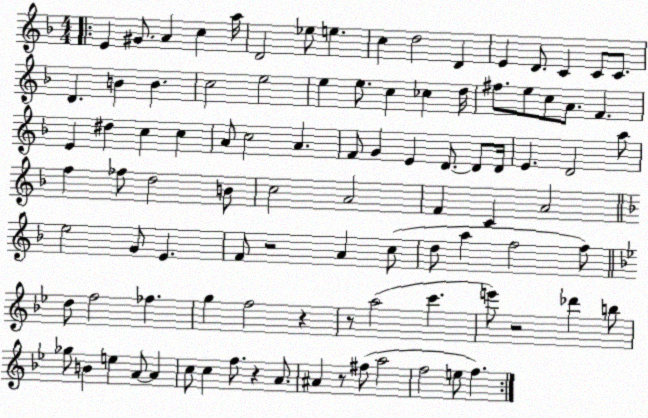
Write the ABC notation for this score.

X:1
T:
M:4/4
L:1/8
K:F
|: E2 ^G3/2 A2 c2 a/2 | D4 _e =e3 | c2 d4 D2 | E2 D3/2 C2 C C3/2 |
D3 =B2 =B3 | c4 e4 | e2 e3/2 c2 _c2 d/2 | ^f3/2 e c A3/2 =F3 |
E2 ^d2 c2 c2 | A c4 A3 | F G2 E2 D3/2- D D/2 | E3 D4 a |
f2 _f d4 =B | c4 A4 | F2 C2 A4 ||
K:F
e4 G E3 | F z4 A2 (c | d a2 f4 f) ||
K:Bb
d f4 _f3 | g2 f4 z2 | z (a4 c'3 | =e') z4 _d'2 =b |
_g =B2 =e2 A- A2 | c c2 f3/2 z2 A3/2 | ^A2 z (^f =a4 | f4 =e f3) :|